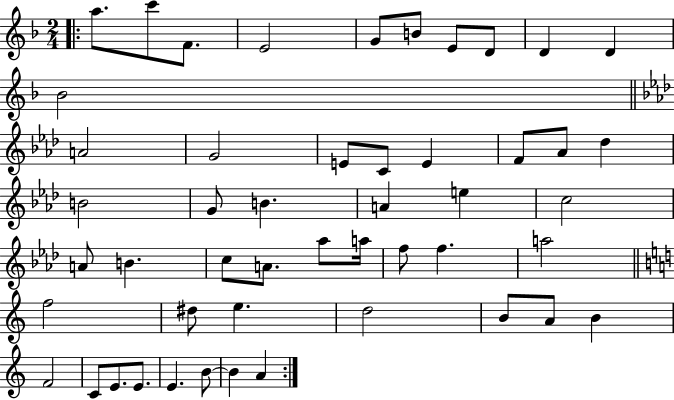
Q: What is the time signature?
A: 2/4